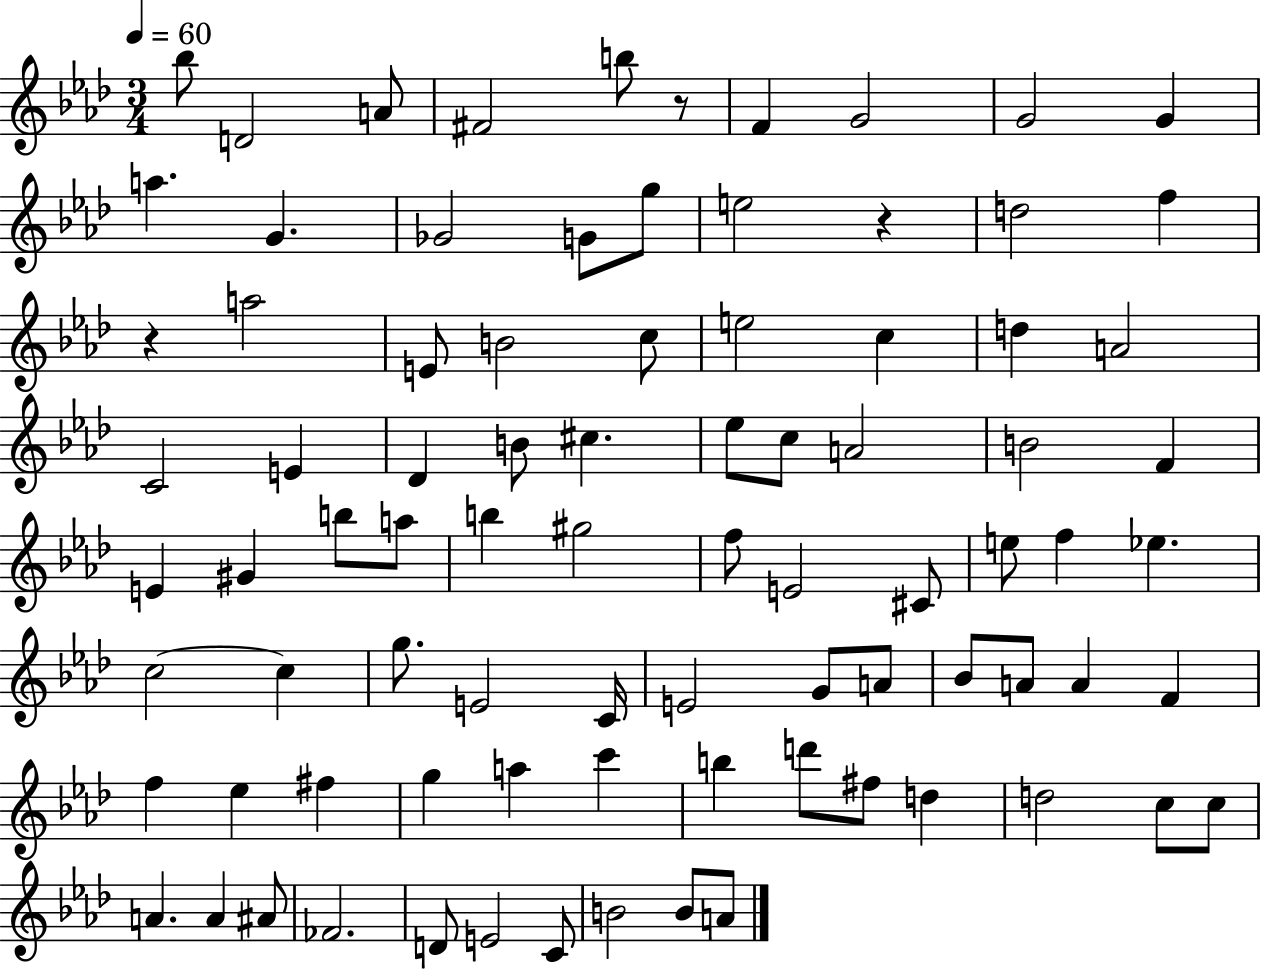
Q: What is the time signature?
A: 3/4